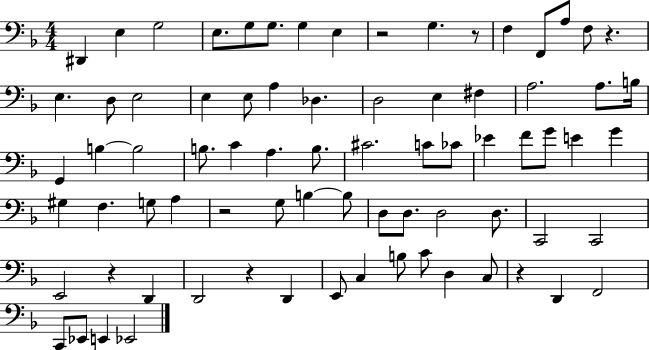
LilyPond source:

{
  \clef bass
  \numericTimeSignature
  \time 4/4
  \key f \major
  dis,4 e4 g2 | e8. g8 g8. g4 e4 | r2 g4. r8 | f4 f,8 a8 f8 r4. | \break e4. d8 e2 | e4 e8 a4 des4. | d2 e4 fis4 | a2. a8. b16 | \break g,4 b4~ b2 | b8. c'4 a4. b8. | cis'2. c'8 ces'8 | ees'4 f'8 g'8 e'4 g'4 | \break gis4 f4. g8 a4 | r2 g8 b4~ b8 | d8 d8. d2 d8. | c,2 c,2 | \break e,2 r4 d,4 | d,2 r4 d,4 | e,8 c4 b8 c'8 d4 c8 | r4 d,4 f,2 | \break c,8 ees,8 e,4 ees,2 | \bar "|."
}